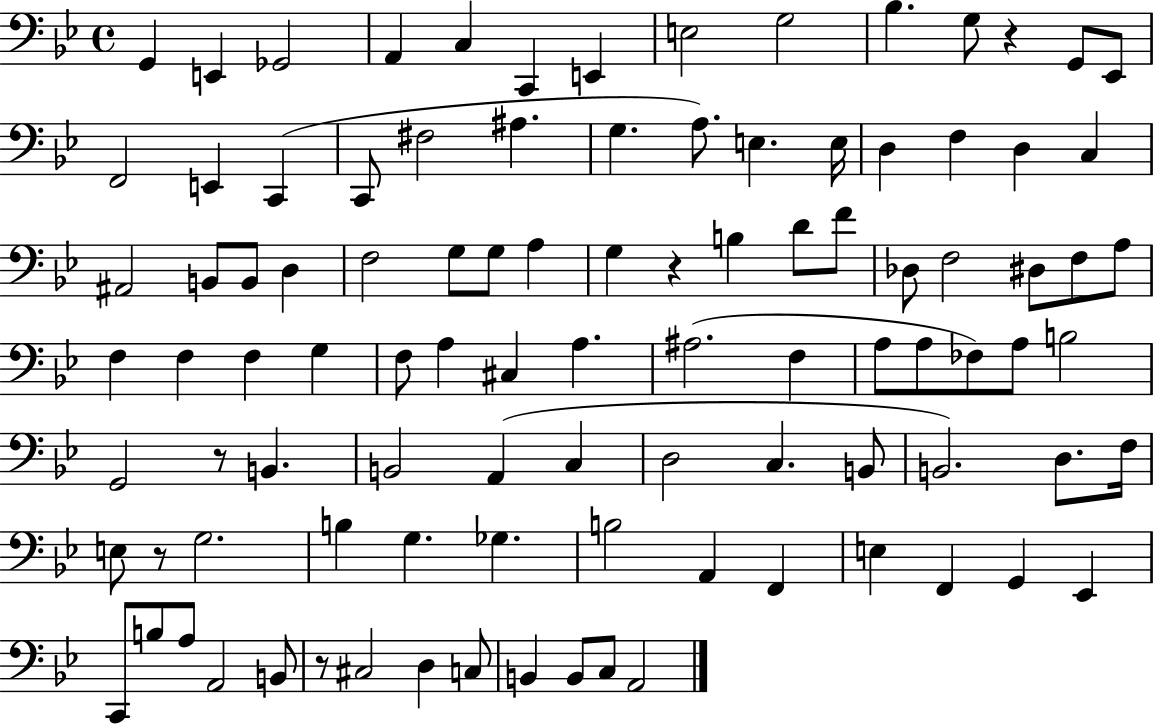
{
  \clef bass
  \time 4/4
  \defaultTimeSignature
  \key bes \major
  g,4 e,4 ges,2 | a,4 c4 c,4 e,4 | e2 g2 | bes4. g8 r4 g,8 ees,8 | \break f,2 e,4 c,4( | c,8 fis2 ais4. | g4. a8.) e4. e16 | d4 f4 d4 c4 | \break ais,2 b,8 b,8 d4 | f2 g8 g8 a4 | g4 r4 b4 d'8 f'8 | des8 f2 dis8 f8 a8 | \break f4 f4 f4 g4 | f8 a4 cis4 a4. | ais2.( f4 | a8 a8 fes8) a8 b2 | \break g,2 r8 b,4. | b,2 a,4( c4 | d2 c4. b,8 | b,2.) d8. f16 | \break e8 r8 g2. | b4 g4. ges4. | b2 a,4 f,4 | e4 f,4 g,4 ees,4 | \break c,8 b8 a8 a,2 b,8 | r8 cis2 d4 c8 | b,4 b,8 c8 a,2 | \bar "|."
}